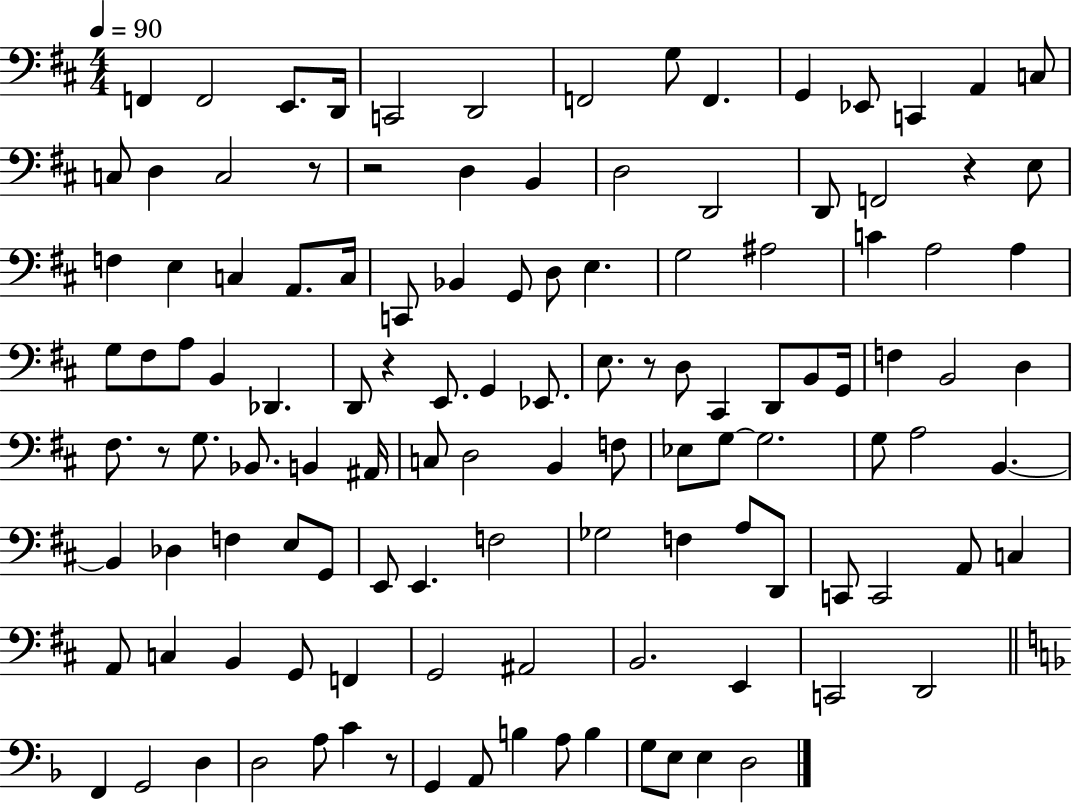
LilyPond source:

{
  \clef bass
  \numericTimeSignature
  \time 4/4
  \key d \major
  \tempo 4 = 90
  f,4 f,2 e,8. d,16 | c,2 d,2 | f,2 g8 f,4. | g,4 ees,8 c,4 a,4 c8 | \break c8 d4 c2 r8 | r2 d4 b,4 | d2 d,2 | d,8 f,2 r4 e8 | \break f4 e4 c4 a,8. c16 | c,8 bes,4 g,8 d8 e4. | g2 ais2 | c'4 a2 a4 | \break g8 fis8 a8 b,4 des,4. | d,8 r4 e,8. g,4 ees,8. | e8. r8 d8 cis,4 d,8 b,8 g,16 | f4 b,2 d4 | \break fis8. r8 g8. bes,8. b,4 ais,16 | c8 d2 b,4 f8 | ees8 g8~ g2. | g8 a2 b,4.~ | \break b,4 des4 f4 e8 g,8 | e,8 e,4. f2 | ges2 f4 a8 d,8 | c,8 c,2 a,8 c4 | \break a,8 c4 b,4 g,8 f,4 | g,2 ais,2 | b,2. e,4 | c,2 d,2 | \break \bar "||" \break \key f \major f,4 g,2 d4 | d2 a8 c'4 r8 | g,4 a,8 b4 a8 b4 | g8 e8 e4 d2 | \break \bar "|."
}